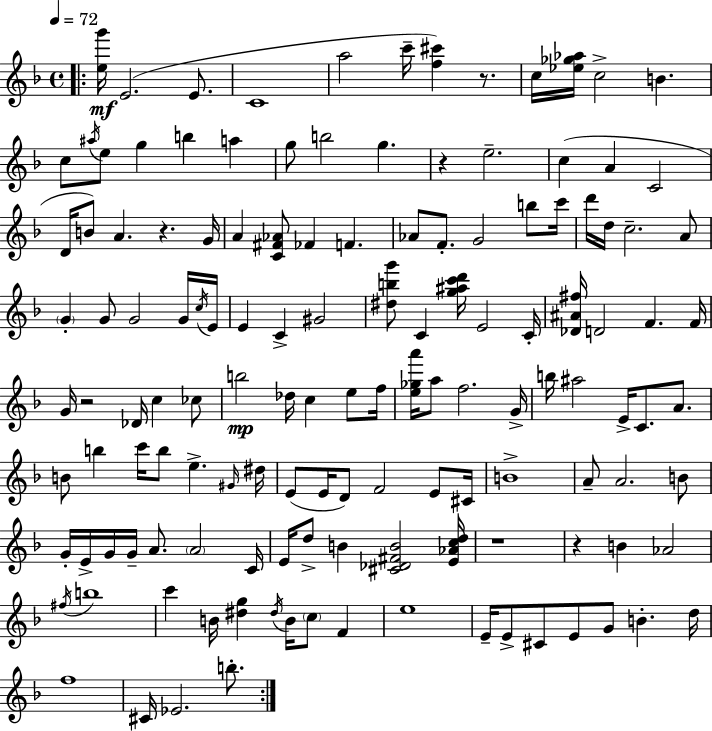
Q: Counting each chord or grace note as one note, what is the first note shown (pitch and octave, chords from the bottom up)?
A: [E5,G6]